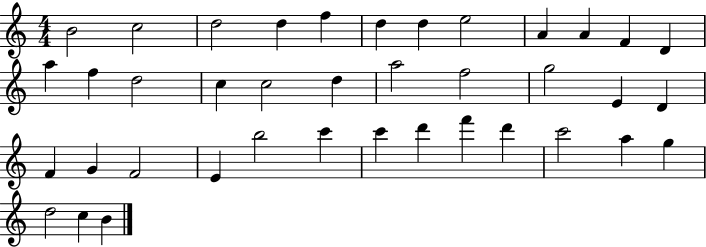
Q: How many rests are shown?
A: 0